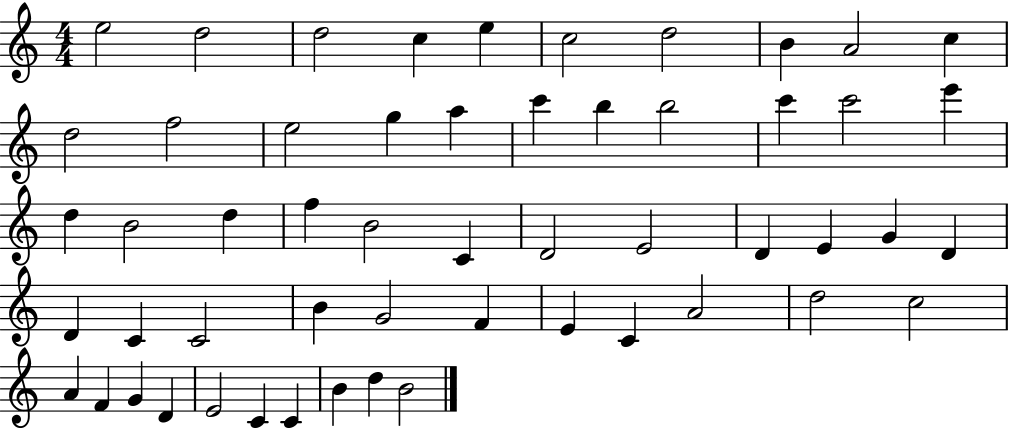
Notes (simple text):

E5/h D5/h D5/h C5/q E5/q C5/h D5/h B4/q A4/h C5/q D5/h F5/h E5/h G5/q A5/q C6/q B5/q B5/h C6/q C6/h E6/q D5/q B4/h D5/q F5/q B4/h C4/q D4/h E4/h D4/q E4/q G4/q D4/q D4/q C4/q C4/h B4/q G4/h F4/q E4/q C4/q A4/h D5/h C5/h A4/q F4/q G4/q D4/q E4/h C4/q C4/q B4/q D5/q B4/h